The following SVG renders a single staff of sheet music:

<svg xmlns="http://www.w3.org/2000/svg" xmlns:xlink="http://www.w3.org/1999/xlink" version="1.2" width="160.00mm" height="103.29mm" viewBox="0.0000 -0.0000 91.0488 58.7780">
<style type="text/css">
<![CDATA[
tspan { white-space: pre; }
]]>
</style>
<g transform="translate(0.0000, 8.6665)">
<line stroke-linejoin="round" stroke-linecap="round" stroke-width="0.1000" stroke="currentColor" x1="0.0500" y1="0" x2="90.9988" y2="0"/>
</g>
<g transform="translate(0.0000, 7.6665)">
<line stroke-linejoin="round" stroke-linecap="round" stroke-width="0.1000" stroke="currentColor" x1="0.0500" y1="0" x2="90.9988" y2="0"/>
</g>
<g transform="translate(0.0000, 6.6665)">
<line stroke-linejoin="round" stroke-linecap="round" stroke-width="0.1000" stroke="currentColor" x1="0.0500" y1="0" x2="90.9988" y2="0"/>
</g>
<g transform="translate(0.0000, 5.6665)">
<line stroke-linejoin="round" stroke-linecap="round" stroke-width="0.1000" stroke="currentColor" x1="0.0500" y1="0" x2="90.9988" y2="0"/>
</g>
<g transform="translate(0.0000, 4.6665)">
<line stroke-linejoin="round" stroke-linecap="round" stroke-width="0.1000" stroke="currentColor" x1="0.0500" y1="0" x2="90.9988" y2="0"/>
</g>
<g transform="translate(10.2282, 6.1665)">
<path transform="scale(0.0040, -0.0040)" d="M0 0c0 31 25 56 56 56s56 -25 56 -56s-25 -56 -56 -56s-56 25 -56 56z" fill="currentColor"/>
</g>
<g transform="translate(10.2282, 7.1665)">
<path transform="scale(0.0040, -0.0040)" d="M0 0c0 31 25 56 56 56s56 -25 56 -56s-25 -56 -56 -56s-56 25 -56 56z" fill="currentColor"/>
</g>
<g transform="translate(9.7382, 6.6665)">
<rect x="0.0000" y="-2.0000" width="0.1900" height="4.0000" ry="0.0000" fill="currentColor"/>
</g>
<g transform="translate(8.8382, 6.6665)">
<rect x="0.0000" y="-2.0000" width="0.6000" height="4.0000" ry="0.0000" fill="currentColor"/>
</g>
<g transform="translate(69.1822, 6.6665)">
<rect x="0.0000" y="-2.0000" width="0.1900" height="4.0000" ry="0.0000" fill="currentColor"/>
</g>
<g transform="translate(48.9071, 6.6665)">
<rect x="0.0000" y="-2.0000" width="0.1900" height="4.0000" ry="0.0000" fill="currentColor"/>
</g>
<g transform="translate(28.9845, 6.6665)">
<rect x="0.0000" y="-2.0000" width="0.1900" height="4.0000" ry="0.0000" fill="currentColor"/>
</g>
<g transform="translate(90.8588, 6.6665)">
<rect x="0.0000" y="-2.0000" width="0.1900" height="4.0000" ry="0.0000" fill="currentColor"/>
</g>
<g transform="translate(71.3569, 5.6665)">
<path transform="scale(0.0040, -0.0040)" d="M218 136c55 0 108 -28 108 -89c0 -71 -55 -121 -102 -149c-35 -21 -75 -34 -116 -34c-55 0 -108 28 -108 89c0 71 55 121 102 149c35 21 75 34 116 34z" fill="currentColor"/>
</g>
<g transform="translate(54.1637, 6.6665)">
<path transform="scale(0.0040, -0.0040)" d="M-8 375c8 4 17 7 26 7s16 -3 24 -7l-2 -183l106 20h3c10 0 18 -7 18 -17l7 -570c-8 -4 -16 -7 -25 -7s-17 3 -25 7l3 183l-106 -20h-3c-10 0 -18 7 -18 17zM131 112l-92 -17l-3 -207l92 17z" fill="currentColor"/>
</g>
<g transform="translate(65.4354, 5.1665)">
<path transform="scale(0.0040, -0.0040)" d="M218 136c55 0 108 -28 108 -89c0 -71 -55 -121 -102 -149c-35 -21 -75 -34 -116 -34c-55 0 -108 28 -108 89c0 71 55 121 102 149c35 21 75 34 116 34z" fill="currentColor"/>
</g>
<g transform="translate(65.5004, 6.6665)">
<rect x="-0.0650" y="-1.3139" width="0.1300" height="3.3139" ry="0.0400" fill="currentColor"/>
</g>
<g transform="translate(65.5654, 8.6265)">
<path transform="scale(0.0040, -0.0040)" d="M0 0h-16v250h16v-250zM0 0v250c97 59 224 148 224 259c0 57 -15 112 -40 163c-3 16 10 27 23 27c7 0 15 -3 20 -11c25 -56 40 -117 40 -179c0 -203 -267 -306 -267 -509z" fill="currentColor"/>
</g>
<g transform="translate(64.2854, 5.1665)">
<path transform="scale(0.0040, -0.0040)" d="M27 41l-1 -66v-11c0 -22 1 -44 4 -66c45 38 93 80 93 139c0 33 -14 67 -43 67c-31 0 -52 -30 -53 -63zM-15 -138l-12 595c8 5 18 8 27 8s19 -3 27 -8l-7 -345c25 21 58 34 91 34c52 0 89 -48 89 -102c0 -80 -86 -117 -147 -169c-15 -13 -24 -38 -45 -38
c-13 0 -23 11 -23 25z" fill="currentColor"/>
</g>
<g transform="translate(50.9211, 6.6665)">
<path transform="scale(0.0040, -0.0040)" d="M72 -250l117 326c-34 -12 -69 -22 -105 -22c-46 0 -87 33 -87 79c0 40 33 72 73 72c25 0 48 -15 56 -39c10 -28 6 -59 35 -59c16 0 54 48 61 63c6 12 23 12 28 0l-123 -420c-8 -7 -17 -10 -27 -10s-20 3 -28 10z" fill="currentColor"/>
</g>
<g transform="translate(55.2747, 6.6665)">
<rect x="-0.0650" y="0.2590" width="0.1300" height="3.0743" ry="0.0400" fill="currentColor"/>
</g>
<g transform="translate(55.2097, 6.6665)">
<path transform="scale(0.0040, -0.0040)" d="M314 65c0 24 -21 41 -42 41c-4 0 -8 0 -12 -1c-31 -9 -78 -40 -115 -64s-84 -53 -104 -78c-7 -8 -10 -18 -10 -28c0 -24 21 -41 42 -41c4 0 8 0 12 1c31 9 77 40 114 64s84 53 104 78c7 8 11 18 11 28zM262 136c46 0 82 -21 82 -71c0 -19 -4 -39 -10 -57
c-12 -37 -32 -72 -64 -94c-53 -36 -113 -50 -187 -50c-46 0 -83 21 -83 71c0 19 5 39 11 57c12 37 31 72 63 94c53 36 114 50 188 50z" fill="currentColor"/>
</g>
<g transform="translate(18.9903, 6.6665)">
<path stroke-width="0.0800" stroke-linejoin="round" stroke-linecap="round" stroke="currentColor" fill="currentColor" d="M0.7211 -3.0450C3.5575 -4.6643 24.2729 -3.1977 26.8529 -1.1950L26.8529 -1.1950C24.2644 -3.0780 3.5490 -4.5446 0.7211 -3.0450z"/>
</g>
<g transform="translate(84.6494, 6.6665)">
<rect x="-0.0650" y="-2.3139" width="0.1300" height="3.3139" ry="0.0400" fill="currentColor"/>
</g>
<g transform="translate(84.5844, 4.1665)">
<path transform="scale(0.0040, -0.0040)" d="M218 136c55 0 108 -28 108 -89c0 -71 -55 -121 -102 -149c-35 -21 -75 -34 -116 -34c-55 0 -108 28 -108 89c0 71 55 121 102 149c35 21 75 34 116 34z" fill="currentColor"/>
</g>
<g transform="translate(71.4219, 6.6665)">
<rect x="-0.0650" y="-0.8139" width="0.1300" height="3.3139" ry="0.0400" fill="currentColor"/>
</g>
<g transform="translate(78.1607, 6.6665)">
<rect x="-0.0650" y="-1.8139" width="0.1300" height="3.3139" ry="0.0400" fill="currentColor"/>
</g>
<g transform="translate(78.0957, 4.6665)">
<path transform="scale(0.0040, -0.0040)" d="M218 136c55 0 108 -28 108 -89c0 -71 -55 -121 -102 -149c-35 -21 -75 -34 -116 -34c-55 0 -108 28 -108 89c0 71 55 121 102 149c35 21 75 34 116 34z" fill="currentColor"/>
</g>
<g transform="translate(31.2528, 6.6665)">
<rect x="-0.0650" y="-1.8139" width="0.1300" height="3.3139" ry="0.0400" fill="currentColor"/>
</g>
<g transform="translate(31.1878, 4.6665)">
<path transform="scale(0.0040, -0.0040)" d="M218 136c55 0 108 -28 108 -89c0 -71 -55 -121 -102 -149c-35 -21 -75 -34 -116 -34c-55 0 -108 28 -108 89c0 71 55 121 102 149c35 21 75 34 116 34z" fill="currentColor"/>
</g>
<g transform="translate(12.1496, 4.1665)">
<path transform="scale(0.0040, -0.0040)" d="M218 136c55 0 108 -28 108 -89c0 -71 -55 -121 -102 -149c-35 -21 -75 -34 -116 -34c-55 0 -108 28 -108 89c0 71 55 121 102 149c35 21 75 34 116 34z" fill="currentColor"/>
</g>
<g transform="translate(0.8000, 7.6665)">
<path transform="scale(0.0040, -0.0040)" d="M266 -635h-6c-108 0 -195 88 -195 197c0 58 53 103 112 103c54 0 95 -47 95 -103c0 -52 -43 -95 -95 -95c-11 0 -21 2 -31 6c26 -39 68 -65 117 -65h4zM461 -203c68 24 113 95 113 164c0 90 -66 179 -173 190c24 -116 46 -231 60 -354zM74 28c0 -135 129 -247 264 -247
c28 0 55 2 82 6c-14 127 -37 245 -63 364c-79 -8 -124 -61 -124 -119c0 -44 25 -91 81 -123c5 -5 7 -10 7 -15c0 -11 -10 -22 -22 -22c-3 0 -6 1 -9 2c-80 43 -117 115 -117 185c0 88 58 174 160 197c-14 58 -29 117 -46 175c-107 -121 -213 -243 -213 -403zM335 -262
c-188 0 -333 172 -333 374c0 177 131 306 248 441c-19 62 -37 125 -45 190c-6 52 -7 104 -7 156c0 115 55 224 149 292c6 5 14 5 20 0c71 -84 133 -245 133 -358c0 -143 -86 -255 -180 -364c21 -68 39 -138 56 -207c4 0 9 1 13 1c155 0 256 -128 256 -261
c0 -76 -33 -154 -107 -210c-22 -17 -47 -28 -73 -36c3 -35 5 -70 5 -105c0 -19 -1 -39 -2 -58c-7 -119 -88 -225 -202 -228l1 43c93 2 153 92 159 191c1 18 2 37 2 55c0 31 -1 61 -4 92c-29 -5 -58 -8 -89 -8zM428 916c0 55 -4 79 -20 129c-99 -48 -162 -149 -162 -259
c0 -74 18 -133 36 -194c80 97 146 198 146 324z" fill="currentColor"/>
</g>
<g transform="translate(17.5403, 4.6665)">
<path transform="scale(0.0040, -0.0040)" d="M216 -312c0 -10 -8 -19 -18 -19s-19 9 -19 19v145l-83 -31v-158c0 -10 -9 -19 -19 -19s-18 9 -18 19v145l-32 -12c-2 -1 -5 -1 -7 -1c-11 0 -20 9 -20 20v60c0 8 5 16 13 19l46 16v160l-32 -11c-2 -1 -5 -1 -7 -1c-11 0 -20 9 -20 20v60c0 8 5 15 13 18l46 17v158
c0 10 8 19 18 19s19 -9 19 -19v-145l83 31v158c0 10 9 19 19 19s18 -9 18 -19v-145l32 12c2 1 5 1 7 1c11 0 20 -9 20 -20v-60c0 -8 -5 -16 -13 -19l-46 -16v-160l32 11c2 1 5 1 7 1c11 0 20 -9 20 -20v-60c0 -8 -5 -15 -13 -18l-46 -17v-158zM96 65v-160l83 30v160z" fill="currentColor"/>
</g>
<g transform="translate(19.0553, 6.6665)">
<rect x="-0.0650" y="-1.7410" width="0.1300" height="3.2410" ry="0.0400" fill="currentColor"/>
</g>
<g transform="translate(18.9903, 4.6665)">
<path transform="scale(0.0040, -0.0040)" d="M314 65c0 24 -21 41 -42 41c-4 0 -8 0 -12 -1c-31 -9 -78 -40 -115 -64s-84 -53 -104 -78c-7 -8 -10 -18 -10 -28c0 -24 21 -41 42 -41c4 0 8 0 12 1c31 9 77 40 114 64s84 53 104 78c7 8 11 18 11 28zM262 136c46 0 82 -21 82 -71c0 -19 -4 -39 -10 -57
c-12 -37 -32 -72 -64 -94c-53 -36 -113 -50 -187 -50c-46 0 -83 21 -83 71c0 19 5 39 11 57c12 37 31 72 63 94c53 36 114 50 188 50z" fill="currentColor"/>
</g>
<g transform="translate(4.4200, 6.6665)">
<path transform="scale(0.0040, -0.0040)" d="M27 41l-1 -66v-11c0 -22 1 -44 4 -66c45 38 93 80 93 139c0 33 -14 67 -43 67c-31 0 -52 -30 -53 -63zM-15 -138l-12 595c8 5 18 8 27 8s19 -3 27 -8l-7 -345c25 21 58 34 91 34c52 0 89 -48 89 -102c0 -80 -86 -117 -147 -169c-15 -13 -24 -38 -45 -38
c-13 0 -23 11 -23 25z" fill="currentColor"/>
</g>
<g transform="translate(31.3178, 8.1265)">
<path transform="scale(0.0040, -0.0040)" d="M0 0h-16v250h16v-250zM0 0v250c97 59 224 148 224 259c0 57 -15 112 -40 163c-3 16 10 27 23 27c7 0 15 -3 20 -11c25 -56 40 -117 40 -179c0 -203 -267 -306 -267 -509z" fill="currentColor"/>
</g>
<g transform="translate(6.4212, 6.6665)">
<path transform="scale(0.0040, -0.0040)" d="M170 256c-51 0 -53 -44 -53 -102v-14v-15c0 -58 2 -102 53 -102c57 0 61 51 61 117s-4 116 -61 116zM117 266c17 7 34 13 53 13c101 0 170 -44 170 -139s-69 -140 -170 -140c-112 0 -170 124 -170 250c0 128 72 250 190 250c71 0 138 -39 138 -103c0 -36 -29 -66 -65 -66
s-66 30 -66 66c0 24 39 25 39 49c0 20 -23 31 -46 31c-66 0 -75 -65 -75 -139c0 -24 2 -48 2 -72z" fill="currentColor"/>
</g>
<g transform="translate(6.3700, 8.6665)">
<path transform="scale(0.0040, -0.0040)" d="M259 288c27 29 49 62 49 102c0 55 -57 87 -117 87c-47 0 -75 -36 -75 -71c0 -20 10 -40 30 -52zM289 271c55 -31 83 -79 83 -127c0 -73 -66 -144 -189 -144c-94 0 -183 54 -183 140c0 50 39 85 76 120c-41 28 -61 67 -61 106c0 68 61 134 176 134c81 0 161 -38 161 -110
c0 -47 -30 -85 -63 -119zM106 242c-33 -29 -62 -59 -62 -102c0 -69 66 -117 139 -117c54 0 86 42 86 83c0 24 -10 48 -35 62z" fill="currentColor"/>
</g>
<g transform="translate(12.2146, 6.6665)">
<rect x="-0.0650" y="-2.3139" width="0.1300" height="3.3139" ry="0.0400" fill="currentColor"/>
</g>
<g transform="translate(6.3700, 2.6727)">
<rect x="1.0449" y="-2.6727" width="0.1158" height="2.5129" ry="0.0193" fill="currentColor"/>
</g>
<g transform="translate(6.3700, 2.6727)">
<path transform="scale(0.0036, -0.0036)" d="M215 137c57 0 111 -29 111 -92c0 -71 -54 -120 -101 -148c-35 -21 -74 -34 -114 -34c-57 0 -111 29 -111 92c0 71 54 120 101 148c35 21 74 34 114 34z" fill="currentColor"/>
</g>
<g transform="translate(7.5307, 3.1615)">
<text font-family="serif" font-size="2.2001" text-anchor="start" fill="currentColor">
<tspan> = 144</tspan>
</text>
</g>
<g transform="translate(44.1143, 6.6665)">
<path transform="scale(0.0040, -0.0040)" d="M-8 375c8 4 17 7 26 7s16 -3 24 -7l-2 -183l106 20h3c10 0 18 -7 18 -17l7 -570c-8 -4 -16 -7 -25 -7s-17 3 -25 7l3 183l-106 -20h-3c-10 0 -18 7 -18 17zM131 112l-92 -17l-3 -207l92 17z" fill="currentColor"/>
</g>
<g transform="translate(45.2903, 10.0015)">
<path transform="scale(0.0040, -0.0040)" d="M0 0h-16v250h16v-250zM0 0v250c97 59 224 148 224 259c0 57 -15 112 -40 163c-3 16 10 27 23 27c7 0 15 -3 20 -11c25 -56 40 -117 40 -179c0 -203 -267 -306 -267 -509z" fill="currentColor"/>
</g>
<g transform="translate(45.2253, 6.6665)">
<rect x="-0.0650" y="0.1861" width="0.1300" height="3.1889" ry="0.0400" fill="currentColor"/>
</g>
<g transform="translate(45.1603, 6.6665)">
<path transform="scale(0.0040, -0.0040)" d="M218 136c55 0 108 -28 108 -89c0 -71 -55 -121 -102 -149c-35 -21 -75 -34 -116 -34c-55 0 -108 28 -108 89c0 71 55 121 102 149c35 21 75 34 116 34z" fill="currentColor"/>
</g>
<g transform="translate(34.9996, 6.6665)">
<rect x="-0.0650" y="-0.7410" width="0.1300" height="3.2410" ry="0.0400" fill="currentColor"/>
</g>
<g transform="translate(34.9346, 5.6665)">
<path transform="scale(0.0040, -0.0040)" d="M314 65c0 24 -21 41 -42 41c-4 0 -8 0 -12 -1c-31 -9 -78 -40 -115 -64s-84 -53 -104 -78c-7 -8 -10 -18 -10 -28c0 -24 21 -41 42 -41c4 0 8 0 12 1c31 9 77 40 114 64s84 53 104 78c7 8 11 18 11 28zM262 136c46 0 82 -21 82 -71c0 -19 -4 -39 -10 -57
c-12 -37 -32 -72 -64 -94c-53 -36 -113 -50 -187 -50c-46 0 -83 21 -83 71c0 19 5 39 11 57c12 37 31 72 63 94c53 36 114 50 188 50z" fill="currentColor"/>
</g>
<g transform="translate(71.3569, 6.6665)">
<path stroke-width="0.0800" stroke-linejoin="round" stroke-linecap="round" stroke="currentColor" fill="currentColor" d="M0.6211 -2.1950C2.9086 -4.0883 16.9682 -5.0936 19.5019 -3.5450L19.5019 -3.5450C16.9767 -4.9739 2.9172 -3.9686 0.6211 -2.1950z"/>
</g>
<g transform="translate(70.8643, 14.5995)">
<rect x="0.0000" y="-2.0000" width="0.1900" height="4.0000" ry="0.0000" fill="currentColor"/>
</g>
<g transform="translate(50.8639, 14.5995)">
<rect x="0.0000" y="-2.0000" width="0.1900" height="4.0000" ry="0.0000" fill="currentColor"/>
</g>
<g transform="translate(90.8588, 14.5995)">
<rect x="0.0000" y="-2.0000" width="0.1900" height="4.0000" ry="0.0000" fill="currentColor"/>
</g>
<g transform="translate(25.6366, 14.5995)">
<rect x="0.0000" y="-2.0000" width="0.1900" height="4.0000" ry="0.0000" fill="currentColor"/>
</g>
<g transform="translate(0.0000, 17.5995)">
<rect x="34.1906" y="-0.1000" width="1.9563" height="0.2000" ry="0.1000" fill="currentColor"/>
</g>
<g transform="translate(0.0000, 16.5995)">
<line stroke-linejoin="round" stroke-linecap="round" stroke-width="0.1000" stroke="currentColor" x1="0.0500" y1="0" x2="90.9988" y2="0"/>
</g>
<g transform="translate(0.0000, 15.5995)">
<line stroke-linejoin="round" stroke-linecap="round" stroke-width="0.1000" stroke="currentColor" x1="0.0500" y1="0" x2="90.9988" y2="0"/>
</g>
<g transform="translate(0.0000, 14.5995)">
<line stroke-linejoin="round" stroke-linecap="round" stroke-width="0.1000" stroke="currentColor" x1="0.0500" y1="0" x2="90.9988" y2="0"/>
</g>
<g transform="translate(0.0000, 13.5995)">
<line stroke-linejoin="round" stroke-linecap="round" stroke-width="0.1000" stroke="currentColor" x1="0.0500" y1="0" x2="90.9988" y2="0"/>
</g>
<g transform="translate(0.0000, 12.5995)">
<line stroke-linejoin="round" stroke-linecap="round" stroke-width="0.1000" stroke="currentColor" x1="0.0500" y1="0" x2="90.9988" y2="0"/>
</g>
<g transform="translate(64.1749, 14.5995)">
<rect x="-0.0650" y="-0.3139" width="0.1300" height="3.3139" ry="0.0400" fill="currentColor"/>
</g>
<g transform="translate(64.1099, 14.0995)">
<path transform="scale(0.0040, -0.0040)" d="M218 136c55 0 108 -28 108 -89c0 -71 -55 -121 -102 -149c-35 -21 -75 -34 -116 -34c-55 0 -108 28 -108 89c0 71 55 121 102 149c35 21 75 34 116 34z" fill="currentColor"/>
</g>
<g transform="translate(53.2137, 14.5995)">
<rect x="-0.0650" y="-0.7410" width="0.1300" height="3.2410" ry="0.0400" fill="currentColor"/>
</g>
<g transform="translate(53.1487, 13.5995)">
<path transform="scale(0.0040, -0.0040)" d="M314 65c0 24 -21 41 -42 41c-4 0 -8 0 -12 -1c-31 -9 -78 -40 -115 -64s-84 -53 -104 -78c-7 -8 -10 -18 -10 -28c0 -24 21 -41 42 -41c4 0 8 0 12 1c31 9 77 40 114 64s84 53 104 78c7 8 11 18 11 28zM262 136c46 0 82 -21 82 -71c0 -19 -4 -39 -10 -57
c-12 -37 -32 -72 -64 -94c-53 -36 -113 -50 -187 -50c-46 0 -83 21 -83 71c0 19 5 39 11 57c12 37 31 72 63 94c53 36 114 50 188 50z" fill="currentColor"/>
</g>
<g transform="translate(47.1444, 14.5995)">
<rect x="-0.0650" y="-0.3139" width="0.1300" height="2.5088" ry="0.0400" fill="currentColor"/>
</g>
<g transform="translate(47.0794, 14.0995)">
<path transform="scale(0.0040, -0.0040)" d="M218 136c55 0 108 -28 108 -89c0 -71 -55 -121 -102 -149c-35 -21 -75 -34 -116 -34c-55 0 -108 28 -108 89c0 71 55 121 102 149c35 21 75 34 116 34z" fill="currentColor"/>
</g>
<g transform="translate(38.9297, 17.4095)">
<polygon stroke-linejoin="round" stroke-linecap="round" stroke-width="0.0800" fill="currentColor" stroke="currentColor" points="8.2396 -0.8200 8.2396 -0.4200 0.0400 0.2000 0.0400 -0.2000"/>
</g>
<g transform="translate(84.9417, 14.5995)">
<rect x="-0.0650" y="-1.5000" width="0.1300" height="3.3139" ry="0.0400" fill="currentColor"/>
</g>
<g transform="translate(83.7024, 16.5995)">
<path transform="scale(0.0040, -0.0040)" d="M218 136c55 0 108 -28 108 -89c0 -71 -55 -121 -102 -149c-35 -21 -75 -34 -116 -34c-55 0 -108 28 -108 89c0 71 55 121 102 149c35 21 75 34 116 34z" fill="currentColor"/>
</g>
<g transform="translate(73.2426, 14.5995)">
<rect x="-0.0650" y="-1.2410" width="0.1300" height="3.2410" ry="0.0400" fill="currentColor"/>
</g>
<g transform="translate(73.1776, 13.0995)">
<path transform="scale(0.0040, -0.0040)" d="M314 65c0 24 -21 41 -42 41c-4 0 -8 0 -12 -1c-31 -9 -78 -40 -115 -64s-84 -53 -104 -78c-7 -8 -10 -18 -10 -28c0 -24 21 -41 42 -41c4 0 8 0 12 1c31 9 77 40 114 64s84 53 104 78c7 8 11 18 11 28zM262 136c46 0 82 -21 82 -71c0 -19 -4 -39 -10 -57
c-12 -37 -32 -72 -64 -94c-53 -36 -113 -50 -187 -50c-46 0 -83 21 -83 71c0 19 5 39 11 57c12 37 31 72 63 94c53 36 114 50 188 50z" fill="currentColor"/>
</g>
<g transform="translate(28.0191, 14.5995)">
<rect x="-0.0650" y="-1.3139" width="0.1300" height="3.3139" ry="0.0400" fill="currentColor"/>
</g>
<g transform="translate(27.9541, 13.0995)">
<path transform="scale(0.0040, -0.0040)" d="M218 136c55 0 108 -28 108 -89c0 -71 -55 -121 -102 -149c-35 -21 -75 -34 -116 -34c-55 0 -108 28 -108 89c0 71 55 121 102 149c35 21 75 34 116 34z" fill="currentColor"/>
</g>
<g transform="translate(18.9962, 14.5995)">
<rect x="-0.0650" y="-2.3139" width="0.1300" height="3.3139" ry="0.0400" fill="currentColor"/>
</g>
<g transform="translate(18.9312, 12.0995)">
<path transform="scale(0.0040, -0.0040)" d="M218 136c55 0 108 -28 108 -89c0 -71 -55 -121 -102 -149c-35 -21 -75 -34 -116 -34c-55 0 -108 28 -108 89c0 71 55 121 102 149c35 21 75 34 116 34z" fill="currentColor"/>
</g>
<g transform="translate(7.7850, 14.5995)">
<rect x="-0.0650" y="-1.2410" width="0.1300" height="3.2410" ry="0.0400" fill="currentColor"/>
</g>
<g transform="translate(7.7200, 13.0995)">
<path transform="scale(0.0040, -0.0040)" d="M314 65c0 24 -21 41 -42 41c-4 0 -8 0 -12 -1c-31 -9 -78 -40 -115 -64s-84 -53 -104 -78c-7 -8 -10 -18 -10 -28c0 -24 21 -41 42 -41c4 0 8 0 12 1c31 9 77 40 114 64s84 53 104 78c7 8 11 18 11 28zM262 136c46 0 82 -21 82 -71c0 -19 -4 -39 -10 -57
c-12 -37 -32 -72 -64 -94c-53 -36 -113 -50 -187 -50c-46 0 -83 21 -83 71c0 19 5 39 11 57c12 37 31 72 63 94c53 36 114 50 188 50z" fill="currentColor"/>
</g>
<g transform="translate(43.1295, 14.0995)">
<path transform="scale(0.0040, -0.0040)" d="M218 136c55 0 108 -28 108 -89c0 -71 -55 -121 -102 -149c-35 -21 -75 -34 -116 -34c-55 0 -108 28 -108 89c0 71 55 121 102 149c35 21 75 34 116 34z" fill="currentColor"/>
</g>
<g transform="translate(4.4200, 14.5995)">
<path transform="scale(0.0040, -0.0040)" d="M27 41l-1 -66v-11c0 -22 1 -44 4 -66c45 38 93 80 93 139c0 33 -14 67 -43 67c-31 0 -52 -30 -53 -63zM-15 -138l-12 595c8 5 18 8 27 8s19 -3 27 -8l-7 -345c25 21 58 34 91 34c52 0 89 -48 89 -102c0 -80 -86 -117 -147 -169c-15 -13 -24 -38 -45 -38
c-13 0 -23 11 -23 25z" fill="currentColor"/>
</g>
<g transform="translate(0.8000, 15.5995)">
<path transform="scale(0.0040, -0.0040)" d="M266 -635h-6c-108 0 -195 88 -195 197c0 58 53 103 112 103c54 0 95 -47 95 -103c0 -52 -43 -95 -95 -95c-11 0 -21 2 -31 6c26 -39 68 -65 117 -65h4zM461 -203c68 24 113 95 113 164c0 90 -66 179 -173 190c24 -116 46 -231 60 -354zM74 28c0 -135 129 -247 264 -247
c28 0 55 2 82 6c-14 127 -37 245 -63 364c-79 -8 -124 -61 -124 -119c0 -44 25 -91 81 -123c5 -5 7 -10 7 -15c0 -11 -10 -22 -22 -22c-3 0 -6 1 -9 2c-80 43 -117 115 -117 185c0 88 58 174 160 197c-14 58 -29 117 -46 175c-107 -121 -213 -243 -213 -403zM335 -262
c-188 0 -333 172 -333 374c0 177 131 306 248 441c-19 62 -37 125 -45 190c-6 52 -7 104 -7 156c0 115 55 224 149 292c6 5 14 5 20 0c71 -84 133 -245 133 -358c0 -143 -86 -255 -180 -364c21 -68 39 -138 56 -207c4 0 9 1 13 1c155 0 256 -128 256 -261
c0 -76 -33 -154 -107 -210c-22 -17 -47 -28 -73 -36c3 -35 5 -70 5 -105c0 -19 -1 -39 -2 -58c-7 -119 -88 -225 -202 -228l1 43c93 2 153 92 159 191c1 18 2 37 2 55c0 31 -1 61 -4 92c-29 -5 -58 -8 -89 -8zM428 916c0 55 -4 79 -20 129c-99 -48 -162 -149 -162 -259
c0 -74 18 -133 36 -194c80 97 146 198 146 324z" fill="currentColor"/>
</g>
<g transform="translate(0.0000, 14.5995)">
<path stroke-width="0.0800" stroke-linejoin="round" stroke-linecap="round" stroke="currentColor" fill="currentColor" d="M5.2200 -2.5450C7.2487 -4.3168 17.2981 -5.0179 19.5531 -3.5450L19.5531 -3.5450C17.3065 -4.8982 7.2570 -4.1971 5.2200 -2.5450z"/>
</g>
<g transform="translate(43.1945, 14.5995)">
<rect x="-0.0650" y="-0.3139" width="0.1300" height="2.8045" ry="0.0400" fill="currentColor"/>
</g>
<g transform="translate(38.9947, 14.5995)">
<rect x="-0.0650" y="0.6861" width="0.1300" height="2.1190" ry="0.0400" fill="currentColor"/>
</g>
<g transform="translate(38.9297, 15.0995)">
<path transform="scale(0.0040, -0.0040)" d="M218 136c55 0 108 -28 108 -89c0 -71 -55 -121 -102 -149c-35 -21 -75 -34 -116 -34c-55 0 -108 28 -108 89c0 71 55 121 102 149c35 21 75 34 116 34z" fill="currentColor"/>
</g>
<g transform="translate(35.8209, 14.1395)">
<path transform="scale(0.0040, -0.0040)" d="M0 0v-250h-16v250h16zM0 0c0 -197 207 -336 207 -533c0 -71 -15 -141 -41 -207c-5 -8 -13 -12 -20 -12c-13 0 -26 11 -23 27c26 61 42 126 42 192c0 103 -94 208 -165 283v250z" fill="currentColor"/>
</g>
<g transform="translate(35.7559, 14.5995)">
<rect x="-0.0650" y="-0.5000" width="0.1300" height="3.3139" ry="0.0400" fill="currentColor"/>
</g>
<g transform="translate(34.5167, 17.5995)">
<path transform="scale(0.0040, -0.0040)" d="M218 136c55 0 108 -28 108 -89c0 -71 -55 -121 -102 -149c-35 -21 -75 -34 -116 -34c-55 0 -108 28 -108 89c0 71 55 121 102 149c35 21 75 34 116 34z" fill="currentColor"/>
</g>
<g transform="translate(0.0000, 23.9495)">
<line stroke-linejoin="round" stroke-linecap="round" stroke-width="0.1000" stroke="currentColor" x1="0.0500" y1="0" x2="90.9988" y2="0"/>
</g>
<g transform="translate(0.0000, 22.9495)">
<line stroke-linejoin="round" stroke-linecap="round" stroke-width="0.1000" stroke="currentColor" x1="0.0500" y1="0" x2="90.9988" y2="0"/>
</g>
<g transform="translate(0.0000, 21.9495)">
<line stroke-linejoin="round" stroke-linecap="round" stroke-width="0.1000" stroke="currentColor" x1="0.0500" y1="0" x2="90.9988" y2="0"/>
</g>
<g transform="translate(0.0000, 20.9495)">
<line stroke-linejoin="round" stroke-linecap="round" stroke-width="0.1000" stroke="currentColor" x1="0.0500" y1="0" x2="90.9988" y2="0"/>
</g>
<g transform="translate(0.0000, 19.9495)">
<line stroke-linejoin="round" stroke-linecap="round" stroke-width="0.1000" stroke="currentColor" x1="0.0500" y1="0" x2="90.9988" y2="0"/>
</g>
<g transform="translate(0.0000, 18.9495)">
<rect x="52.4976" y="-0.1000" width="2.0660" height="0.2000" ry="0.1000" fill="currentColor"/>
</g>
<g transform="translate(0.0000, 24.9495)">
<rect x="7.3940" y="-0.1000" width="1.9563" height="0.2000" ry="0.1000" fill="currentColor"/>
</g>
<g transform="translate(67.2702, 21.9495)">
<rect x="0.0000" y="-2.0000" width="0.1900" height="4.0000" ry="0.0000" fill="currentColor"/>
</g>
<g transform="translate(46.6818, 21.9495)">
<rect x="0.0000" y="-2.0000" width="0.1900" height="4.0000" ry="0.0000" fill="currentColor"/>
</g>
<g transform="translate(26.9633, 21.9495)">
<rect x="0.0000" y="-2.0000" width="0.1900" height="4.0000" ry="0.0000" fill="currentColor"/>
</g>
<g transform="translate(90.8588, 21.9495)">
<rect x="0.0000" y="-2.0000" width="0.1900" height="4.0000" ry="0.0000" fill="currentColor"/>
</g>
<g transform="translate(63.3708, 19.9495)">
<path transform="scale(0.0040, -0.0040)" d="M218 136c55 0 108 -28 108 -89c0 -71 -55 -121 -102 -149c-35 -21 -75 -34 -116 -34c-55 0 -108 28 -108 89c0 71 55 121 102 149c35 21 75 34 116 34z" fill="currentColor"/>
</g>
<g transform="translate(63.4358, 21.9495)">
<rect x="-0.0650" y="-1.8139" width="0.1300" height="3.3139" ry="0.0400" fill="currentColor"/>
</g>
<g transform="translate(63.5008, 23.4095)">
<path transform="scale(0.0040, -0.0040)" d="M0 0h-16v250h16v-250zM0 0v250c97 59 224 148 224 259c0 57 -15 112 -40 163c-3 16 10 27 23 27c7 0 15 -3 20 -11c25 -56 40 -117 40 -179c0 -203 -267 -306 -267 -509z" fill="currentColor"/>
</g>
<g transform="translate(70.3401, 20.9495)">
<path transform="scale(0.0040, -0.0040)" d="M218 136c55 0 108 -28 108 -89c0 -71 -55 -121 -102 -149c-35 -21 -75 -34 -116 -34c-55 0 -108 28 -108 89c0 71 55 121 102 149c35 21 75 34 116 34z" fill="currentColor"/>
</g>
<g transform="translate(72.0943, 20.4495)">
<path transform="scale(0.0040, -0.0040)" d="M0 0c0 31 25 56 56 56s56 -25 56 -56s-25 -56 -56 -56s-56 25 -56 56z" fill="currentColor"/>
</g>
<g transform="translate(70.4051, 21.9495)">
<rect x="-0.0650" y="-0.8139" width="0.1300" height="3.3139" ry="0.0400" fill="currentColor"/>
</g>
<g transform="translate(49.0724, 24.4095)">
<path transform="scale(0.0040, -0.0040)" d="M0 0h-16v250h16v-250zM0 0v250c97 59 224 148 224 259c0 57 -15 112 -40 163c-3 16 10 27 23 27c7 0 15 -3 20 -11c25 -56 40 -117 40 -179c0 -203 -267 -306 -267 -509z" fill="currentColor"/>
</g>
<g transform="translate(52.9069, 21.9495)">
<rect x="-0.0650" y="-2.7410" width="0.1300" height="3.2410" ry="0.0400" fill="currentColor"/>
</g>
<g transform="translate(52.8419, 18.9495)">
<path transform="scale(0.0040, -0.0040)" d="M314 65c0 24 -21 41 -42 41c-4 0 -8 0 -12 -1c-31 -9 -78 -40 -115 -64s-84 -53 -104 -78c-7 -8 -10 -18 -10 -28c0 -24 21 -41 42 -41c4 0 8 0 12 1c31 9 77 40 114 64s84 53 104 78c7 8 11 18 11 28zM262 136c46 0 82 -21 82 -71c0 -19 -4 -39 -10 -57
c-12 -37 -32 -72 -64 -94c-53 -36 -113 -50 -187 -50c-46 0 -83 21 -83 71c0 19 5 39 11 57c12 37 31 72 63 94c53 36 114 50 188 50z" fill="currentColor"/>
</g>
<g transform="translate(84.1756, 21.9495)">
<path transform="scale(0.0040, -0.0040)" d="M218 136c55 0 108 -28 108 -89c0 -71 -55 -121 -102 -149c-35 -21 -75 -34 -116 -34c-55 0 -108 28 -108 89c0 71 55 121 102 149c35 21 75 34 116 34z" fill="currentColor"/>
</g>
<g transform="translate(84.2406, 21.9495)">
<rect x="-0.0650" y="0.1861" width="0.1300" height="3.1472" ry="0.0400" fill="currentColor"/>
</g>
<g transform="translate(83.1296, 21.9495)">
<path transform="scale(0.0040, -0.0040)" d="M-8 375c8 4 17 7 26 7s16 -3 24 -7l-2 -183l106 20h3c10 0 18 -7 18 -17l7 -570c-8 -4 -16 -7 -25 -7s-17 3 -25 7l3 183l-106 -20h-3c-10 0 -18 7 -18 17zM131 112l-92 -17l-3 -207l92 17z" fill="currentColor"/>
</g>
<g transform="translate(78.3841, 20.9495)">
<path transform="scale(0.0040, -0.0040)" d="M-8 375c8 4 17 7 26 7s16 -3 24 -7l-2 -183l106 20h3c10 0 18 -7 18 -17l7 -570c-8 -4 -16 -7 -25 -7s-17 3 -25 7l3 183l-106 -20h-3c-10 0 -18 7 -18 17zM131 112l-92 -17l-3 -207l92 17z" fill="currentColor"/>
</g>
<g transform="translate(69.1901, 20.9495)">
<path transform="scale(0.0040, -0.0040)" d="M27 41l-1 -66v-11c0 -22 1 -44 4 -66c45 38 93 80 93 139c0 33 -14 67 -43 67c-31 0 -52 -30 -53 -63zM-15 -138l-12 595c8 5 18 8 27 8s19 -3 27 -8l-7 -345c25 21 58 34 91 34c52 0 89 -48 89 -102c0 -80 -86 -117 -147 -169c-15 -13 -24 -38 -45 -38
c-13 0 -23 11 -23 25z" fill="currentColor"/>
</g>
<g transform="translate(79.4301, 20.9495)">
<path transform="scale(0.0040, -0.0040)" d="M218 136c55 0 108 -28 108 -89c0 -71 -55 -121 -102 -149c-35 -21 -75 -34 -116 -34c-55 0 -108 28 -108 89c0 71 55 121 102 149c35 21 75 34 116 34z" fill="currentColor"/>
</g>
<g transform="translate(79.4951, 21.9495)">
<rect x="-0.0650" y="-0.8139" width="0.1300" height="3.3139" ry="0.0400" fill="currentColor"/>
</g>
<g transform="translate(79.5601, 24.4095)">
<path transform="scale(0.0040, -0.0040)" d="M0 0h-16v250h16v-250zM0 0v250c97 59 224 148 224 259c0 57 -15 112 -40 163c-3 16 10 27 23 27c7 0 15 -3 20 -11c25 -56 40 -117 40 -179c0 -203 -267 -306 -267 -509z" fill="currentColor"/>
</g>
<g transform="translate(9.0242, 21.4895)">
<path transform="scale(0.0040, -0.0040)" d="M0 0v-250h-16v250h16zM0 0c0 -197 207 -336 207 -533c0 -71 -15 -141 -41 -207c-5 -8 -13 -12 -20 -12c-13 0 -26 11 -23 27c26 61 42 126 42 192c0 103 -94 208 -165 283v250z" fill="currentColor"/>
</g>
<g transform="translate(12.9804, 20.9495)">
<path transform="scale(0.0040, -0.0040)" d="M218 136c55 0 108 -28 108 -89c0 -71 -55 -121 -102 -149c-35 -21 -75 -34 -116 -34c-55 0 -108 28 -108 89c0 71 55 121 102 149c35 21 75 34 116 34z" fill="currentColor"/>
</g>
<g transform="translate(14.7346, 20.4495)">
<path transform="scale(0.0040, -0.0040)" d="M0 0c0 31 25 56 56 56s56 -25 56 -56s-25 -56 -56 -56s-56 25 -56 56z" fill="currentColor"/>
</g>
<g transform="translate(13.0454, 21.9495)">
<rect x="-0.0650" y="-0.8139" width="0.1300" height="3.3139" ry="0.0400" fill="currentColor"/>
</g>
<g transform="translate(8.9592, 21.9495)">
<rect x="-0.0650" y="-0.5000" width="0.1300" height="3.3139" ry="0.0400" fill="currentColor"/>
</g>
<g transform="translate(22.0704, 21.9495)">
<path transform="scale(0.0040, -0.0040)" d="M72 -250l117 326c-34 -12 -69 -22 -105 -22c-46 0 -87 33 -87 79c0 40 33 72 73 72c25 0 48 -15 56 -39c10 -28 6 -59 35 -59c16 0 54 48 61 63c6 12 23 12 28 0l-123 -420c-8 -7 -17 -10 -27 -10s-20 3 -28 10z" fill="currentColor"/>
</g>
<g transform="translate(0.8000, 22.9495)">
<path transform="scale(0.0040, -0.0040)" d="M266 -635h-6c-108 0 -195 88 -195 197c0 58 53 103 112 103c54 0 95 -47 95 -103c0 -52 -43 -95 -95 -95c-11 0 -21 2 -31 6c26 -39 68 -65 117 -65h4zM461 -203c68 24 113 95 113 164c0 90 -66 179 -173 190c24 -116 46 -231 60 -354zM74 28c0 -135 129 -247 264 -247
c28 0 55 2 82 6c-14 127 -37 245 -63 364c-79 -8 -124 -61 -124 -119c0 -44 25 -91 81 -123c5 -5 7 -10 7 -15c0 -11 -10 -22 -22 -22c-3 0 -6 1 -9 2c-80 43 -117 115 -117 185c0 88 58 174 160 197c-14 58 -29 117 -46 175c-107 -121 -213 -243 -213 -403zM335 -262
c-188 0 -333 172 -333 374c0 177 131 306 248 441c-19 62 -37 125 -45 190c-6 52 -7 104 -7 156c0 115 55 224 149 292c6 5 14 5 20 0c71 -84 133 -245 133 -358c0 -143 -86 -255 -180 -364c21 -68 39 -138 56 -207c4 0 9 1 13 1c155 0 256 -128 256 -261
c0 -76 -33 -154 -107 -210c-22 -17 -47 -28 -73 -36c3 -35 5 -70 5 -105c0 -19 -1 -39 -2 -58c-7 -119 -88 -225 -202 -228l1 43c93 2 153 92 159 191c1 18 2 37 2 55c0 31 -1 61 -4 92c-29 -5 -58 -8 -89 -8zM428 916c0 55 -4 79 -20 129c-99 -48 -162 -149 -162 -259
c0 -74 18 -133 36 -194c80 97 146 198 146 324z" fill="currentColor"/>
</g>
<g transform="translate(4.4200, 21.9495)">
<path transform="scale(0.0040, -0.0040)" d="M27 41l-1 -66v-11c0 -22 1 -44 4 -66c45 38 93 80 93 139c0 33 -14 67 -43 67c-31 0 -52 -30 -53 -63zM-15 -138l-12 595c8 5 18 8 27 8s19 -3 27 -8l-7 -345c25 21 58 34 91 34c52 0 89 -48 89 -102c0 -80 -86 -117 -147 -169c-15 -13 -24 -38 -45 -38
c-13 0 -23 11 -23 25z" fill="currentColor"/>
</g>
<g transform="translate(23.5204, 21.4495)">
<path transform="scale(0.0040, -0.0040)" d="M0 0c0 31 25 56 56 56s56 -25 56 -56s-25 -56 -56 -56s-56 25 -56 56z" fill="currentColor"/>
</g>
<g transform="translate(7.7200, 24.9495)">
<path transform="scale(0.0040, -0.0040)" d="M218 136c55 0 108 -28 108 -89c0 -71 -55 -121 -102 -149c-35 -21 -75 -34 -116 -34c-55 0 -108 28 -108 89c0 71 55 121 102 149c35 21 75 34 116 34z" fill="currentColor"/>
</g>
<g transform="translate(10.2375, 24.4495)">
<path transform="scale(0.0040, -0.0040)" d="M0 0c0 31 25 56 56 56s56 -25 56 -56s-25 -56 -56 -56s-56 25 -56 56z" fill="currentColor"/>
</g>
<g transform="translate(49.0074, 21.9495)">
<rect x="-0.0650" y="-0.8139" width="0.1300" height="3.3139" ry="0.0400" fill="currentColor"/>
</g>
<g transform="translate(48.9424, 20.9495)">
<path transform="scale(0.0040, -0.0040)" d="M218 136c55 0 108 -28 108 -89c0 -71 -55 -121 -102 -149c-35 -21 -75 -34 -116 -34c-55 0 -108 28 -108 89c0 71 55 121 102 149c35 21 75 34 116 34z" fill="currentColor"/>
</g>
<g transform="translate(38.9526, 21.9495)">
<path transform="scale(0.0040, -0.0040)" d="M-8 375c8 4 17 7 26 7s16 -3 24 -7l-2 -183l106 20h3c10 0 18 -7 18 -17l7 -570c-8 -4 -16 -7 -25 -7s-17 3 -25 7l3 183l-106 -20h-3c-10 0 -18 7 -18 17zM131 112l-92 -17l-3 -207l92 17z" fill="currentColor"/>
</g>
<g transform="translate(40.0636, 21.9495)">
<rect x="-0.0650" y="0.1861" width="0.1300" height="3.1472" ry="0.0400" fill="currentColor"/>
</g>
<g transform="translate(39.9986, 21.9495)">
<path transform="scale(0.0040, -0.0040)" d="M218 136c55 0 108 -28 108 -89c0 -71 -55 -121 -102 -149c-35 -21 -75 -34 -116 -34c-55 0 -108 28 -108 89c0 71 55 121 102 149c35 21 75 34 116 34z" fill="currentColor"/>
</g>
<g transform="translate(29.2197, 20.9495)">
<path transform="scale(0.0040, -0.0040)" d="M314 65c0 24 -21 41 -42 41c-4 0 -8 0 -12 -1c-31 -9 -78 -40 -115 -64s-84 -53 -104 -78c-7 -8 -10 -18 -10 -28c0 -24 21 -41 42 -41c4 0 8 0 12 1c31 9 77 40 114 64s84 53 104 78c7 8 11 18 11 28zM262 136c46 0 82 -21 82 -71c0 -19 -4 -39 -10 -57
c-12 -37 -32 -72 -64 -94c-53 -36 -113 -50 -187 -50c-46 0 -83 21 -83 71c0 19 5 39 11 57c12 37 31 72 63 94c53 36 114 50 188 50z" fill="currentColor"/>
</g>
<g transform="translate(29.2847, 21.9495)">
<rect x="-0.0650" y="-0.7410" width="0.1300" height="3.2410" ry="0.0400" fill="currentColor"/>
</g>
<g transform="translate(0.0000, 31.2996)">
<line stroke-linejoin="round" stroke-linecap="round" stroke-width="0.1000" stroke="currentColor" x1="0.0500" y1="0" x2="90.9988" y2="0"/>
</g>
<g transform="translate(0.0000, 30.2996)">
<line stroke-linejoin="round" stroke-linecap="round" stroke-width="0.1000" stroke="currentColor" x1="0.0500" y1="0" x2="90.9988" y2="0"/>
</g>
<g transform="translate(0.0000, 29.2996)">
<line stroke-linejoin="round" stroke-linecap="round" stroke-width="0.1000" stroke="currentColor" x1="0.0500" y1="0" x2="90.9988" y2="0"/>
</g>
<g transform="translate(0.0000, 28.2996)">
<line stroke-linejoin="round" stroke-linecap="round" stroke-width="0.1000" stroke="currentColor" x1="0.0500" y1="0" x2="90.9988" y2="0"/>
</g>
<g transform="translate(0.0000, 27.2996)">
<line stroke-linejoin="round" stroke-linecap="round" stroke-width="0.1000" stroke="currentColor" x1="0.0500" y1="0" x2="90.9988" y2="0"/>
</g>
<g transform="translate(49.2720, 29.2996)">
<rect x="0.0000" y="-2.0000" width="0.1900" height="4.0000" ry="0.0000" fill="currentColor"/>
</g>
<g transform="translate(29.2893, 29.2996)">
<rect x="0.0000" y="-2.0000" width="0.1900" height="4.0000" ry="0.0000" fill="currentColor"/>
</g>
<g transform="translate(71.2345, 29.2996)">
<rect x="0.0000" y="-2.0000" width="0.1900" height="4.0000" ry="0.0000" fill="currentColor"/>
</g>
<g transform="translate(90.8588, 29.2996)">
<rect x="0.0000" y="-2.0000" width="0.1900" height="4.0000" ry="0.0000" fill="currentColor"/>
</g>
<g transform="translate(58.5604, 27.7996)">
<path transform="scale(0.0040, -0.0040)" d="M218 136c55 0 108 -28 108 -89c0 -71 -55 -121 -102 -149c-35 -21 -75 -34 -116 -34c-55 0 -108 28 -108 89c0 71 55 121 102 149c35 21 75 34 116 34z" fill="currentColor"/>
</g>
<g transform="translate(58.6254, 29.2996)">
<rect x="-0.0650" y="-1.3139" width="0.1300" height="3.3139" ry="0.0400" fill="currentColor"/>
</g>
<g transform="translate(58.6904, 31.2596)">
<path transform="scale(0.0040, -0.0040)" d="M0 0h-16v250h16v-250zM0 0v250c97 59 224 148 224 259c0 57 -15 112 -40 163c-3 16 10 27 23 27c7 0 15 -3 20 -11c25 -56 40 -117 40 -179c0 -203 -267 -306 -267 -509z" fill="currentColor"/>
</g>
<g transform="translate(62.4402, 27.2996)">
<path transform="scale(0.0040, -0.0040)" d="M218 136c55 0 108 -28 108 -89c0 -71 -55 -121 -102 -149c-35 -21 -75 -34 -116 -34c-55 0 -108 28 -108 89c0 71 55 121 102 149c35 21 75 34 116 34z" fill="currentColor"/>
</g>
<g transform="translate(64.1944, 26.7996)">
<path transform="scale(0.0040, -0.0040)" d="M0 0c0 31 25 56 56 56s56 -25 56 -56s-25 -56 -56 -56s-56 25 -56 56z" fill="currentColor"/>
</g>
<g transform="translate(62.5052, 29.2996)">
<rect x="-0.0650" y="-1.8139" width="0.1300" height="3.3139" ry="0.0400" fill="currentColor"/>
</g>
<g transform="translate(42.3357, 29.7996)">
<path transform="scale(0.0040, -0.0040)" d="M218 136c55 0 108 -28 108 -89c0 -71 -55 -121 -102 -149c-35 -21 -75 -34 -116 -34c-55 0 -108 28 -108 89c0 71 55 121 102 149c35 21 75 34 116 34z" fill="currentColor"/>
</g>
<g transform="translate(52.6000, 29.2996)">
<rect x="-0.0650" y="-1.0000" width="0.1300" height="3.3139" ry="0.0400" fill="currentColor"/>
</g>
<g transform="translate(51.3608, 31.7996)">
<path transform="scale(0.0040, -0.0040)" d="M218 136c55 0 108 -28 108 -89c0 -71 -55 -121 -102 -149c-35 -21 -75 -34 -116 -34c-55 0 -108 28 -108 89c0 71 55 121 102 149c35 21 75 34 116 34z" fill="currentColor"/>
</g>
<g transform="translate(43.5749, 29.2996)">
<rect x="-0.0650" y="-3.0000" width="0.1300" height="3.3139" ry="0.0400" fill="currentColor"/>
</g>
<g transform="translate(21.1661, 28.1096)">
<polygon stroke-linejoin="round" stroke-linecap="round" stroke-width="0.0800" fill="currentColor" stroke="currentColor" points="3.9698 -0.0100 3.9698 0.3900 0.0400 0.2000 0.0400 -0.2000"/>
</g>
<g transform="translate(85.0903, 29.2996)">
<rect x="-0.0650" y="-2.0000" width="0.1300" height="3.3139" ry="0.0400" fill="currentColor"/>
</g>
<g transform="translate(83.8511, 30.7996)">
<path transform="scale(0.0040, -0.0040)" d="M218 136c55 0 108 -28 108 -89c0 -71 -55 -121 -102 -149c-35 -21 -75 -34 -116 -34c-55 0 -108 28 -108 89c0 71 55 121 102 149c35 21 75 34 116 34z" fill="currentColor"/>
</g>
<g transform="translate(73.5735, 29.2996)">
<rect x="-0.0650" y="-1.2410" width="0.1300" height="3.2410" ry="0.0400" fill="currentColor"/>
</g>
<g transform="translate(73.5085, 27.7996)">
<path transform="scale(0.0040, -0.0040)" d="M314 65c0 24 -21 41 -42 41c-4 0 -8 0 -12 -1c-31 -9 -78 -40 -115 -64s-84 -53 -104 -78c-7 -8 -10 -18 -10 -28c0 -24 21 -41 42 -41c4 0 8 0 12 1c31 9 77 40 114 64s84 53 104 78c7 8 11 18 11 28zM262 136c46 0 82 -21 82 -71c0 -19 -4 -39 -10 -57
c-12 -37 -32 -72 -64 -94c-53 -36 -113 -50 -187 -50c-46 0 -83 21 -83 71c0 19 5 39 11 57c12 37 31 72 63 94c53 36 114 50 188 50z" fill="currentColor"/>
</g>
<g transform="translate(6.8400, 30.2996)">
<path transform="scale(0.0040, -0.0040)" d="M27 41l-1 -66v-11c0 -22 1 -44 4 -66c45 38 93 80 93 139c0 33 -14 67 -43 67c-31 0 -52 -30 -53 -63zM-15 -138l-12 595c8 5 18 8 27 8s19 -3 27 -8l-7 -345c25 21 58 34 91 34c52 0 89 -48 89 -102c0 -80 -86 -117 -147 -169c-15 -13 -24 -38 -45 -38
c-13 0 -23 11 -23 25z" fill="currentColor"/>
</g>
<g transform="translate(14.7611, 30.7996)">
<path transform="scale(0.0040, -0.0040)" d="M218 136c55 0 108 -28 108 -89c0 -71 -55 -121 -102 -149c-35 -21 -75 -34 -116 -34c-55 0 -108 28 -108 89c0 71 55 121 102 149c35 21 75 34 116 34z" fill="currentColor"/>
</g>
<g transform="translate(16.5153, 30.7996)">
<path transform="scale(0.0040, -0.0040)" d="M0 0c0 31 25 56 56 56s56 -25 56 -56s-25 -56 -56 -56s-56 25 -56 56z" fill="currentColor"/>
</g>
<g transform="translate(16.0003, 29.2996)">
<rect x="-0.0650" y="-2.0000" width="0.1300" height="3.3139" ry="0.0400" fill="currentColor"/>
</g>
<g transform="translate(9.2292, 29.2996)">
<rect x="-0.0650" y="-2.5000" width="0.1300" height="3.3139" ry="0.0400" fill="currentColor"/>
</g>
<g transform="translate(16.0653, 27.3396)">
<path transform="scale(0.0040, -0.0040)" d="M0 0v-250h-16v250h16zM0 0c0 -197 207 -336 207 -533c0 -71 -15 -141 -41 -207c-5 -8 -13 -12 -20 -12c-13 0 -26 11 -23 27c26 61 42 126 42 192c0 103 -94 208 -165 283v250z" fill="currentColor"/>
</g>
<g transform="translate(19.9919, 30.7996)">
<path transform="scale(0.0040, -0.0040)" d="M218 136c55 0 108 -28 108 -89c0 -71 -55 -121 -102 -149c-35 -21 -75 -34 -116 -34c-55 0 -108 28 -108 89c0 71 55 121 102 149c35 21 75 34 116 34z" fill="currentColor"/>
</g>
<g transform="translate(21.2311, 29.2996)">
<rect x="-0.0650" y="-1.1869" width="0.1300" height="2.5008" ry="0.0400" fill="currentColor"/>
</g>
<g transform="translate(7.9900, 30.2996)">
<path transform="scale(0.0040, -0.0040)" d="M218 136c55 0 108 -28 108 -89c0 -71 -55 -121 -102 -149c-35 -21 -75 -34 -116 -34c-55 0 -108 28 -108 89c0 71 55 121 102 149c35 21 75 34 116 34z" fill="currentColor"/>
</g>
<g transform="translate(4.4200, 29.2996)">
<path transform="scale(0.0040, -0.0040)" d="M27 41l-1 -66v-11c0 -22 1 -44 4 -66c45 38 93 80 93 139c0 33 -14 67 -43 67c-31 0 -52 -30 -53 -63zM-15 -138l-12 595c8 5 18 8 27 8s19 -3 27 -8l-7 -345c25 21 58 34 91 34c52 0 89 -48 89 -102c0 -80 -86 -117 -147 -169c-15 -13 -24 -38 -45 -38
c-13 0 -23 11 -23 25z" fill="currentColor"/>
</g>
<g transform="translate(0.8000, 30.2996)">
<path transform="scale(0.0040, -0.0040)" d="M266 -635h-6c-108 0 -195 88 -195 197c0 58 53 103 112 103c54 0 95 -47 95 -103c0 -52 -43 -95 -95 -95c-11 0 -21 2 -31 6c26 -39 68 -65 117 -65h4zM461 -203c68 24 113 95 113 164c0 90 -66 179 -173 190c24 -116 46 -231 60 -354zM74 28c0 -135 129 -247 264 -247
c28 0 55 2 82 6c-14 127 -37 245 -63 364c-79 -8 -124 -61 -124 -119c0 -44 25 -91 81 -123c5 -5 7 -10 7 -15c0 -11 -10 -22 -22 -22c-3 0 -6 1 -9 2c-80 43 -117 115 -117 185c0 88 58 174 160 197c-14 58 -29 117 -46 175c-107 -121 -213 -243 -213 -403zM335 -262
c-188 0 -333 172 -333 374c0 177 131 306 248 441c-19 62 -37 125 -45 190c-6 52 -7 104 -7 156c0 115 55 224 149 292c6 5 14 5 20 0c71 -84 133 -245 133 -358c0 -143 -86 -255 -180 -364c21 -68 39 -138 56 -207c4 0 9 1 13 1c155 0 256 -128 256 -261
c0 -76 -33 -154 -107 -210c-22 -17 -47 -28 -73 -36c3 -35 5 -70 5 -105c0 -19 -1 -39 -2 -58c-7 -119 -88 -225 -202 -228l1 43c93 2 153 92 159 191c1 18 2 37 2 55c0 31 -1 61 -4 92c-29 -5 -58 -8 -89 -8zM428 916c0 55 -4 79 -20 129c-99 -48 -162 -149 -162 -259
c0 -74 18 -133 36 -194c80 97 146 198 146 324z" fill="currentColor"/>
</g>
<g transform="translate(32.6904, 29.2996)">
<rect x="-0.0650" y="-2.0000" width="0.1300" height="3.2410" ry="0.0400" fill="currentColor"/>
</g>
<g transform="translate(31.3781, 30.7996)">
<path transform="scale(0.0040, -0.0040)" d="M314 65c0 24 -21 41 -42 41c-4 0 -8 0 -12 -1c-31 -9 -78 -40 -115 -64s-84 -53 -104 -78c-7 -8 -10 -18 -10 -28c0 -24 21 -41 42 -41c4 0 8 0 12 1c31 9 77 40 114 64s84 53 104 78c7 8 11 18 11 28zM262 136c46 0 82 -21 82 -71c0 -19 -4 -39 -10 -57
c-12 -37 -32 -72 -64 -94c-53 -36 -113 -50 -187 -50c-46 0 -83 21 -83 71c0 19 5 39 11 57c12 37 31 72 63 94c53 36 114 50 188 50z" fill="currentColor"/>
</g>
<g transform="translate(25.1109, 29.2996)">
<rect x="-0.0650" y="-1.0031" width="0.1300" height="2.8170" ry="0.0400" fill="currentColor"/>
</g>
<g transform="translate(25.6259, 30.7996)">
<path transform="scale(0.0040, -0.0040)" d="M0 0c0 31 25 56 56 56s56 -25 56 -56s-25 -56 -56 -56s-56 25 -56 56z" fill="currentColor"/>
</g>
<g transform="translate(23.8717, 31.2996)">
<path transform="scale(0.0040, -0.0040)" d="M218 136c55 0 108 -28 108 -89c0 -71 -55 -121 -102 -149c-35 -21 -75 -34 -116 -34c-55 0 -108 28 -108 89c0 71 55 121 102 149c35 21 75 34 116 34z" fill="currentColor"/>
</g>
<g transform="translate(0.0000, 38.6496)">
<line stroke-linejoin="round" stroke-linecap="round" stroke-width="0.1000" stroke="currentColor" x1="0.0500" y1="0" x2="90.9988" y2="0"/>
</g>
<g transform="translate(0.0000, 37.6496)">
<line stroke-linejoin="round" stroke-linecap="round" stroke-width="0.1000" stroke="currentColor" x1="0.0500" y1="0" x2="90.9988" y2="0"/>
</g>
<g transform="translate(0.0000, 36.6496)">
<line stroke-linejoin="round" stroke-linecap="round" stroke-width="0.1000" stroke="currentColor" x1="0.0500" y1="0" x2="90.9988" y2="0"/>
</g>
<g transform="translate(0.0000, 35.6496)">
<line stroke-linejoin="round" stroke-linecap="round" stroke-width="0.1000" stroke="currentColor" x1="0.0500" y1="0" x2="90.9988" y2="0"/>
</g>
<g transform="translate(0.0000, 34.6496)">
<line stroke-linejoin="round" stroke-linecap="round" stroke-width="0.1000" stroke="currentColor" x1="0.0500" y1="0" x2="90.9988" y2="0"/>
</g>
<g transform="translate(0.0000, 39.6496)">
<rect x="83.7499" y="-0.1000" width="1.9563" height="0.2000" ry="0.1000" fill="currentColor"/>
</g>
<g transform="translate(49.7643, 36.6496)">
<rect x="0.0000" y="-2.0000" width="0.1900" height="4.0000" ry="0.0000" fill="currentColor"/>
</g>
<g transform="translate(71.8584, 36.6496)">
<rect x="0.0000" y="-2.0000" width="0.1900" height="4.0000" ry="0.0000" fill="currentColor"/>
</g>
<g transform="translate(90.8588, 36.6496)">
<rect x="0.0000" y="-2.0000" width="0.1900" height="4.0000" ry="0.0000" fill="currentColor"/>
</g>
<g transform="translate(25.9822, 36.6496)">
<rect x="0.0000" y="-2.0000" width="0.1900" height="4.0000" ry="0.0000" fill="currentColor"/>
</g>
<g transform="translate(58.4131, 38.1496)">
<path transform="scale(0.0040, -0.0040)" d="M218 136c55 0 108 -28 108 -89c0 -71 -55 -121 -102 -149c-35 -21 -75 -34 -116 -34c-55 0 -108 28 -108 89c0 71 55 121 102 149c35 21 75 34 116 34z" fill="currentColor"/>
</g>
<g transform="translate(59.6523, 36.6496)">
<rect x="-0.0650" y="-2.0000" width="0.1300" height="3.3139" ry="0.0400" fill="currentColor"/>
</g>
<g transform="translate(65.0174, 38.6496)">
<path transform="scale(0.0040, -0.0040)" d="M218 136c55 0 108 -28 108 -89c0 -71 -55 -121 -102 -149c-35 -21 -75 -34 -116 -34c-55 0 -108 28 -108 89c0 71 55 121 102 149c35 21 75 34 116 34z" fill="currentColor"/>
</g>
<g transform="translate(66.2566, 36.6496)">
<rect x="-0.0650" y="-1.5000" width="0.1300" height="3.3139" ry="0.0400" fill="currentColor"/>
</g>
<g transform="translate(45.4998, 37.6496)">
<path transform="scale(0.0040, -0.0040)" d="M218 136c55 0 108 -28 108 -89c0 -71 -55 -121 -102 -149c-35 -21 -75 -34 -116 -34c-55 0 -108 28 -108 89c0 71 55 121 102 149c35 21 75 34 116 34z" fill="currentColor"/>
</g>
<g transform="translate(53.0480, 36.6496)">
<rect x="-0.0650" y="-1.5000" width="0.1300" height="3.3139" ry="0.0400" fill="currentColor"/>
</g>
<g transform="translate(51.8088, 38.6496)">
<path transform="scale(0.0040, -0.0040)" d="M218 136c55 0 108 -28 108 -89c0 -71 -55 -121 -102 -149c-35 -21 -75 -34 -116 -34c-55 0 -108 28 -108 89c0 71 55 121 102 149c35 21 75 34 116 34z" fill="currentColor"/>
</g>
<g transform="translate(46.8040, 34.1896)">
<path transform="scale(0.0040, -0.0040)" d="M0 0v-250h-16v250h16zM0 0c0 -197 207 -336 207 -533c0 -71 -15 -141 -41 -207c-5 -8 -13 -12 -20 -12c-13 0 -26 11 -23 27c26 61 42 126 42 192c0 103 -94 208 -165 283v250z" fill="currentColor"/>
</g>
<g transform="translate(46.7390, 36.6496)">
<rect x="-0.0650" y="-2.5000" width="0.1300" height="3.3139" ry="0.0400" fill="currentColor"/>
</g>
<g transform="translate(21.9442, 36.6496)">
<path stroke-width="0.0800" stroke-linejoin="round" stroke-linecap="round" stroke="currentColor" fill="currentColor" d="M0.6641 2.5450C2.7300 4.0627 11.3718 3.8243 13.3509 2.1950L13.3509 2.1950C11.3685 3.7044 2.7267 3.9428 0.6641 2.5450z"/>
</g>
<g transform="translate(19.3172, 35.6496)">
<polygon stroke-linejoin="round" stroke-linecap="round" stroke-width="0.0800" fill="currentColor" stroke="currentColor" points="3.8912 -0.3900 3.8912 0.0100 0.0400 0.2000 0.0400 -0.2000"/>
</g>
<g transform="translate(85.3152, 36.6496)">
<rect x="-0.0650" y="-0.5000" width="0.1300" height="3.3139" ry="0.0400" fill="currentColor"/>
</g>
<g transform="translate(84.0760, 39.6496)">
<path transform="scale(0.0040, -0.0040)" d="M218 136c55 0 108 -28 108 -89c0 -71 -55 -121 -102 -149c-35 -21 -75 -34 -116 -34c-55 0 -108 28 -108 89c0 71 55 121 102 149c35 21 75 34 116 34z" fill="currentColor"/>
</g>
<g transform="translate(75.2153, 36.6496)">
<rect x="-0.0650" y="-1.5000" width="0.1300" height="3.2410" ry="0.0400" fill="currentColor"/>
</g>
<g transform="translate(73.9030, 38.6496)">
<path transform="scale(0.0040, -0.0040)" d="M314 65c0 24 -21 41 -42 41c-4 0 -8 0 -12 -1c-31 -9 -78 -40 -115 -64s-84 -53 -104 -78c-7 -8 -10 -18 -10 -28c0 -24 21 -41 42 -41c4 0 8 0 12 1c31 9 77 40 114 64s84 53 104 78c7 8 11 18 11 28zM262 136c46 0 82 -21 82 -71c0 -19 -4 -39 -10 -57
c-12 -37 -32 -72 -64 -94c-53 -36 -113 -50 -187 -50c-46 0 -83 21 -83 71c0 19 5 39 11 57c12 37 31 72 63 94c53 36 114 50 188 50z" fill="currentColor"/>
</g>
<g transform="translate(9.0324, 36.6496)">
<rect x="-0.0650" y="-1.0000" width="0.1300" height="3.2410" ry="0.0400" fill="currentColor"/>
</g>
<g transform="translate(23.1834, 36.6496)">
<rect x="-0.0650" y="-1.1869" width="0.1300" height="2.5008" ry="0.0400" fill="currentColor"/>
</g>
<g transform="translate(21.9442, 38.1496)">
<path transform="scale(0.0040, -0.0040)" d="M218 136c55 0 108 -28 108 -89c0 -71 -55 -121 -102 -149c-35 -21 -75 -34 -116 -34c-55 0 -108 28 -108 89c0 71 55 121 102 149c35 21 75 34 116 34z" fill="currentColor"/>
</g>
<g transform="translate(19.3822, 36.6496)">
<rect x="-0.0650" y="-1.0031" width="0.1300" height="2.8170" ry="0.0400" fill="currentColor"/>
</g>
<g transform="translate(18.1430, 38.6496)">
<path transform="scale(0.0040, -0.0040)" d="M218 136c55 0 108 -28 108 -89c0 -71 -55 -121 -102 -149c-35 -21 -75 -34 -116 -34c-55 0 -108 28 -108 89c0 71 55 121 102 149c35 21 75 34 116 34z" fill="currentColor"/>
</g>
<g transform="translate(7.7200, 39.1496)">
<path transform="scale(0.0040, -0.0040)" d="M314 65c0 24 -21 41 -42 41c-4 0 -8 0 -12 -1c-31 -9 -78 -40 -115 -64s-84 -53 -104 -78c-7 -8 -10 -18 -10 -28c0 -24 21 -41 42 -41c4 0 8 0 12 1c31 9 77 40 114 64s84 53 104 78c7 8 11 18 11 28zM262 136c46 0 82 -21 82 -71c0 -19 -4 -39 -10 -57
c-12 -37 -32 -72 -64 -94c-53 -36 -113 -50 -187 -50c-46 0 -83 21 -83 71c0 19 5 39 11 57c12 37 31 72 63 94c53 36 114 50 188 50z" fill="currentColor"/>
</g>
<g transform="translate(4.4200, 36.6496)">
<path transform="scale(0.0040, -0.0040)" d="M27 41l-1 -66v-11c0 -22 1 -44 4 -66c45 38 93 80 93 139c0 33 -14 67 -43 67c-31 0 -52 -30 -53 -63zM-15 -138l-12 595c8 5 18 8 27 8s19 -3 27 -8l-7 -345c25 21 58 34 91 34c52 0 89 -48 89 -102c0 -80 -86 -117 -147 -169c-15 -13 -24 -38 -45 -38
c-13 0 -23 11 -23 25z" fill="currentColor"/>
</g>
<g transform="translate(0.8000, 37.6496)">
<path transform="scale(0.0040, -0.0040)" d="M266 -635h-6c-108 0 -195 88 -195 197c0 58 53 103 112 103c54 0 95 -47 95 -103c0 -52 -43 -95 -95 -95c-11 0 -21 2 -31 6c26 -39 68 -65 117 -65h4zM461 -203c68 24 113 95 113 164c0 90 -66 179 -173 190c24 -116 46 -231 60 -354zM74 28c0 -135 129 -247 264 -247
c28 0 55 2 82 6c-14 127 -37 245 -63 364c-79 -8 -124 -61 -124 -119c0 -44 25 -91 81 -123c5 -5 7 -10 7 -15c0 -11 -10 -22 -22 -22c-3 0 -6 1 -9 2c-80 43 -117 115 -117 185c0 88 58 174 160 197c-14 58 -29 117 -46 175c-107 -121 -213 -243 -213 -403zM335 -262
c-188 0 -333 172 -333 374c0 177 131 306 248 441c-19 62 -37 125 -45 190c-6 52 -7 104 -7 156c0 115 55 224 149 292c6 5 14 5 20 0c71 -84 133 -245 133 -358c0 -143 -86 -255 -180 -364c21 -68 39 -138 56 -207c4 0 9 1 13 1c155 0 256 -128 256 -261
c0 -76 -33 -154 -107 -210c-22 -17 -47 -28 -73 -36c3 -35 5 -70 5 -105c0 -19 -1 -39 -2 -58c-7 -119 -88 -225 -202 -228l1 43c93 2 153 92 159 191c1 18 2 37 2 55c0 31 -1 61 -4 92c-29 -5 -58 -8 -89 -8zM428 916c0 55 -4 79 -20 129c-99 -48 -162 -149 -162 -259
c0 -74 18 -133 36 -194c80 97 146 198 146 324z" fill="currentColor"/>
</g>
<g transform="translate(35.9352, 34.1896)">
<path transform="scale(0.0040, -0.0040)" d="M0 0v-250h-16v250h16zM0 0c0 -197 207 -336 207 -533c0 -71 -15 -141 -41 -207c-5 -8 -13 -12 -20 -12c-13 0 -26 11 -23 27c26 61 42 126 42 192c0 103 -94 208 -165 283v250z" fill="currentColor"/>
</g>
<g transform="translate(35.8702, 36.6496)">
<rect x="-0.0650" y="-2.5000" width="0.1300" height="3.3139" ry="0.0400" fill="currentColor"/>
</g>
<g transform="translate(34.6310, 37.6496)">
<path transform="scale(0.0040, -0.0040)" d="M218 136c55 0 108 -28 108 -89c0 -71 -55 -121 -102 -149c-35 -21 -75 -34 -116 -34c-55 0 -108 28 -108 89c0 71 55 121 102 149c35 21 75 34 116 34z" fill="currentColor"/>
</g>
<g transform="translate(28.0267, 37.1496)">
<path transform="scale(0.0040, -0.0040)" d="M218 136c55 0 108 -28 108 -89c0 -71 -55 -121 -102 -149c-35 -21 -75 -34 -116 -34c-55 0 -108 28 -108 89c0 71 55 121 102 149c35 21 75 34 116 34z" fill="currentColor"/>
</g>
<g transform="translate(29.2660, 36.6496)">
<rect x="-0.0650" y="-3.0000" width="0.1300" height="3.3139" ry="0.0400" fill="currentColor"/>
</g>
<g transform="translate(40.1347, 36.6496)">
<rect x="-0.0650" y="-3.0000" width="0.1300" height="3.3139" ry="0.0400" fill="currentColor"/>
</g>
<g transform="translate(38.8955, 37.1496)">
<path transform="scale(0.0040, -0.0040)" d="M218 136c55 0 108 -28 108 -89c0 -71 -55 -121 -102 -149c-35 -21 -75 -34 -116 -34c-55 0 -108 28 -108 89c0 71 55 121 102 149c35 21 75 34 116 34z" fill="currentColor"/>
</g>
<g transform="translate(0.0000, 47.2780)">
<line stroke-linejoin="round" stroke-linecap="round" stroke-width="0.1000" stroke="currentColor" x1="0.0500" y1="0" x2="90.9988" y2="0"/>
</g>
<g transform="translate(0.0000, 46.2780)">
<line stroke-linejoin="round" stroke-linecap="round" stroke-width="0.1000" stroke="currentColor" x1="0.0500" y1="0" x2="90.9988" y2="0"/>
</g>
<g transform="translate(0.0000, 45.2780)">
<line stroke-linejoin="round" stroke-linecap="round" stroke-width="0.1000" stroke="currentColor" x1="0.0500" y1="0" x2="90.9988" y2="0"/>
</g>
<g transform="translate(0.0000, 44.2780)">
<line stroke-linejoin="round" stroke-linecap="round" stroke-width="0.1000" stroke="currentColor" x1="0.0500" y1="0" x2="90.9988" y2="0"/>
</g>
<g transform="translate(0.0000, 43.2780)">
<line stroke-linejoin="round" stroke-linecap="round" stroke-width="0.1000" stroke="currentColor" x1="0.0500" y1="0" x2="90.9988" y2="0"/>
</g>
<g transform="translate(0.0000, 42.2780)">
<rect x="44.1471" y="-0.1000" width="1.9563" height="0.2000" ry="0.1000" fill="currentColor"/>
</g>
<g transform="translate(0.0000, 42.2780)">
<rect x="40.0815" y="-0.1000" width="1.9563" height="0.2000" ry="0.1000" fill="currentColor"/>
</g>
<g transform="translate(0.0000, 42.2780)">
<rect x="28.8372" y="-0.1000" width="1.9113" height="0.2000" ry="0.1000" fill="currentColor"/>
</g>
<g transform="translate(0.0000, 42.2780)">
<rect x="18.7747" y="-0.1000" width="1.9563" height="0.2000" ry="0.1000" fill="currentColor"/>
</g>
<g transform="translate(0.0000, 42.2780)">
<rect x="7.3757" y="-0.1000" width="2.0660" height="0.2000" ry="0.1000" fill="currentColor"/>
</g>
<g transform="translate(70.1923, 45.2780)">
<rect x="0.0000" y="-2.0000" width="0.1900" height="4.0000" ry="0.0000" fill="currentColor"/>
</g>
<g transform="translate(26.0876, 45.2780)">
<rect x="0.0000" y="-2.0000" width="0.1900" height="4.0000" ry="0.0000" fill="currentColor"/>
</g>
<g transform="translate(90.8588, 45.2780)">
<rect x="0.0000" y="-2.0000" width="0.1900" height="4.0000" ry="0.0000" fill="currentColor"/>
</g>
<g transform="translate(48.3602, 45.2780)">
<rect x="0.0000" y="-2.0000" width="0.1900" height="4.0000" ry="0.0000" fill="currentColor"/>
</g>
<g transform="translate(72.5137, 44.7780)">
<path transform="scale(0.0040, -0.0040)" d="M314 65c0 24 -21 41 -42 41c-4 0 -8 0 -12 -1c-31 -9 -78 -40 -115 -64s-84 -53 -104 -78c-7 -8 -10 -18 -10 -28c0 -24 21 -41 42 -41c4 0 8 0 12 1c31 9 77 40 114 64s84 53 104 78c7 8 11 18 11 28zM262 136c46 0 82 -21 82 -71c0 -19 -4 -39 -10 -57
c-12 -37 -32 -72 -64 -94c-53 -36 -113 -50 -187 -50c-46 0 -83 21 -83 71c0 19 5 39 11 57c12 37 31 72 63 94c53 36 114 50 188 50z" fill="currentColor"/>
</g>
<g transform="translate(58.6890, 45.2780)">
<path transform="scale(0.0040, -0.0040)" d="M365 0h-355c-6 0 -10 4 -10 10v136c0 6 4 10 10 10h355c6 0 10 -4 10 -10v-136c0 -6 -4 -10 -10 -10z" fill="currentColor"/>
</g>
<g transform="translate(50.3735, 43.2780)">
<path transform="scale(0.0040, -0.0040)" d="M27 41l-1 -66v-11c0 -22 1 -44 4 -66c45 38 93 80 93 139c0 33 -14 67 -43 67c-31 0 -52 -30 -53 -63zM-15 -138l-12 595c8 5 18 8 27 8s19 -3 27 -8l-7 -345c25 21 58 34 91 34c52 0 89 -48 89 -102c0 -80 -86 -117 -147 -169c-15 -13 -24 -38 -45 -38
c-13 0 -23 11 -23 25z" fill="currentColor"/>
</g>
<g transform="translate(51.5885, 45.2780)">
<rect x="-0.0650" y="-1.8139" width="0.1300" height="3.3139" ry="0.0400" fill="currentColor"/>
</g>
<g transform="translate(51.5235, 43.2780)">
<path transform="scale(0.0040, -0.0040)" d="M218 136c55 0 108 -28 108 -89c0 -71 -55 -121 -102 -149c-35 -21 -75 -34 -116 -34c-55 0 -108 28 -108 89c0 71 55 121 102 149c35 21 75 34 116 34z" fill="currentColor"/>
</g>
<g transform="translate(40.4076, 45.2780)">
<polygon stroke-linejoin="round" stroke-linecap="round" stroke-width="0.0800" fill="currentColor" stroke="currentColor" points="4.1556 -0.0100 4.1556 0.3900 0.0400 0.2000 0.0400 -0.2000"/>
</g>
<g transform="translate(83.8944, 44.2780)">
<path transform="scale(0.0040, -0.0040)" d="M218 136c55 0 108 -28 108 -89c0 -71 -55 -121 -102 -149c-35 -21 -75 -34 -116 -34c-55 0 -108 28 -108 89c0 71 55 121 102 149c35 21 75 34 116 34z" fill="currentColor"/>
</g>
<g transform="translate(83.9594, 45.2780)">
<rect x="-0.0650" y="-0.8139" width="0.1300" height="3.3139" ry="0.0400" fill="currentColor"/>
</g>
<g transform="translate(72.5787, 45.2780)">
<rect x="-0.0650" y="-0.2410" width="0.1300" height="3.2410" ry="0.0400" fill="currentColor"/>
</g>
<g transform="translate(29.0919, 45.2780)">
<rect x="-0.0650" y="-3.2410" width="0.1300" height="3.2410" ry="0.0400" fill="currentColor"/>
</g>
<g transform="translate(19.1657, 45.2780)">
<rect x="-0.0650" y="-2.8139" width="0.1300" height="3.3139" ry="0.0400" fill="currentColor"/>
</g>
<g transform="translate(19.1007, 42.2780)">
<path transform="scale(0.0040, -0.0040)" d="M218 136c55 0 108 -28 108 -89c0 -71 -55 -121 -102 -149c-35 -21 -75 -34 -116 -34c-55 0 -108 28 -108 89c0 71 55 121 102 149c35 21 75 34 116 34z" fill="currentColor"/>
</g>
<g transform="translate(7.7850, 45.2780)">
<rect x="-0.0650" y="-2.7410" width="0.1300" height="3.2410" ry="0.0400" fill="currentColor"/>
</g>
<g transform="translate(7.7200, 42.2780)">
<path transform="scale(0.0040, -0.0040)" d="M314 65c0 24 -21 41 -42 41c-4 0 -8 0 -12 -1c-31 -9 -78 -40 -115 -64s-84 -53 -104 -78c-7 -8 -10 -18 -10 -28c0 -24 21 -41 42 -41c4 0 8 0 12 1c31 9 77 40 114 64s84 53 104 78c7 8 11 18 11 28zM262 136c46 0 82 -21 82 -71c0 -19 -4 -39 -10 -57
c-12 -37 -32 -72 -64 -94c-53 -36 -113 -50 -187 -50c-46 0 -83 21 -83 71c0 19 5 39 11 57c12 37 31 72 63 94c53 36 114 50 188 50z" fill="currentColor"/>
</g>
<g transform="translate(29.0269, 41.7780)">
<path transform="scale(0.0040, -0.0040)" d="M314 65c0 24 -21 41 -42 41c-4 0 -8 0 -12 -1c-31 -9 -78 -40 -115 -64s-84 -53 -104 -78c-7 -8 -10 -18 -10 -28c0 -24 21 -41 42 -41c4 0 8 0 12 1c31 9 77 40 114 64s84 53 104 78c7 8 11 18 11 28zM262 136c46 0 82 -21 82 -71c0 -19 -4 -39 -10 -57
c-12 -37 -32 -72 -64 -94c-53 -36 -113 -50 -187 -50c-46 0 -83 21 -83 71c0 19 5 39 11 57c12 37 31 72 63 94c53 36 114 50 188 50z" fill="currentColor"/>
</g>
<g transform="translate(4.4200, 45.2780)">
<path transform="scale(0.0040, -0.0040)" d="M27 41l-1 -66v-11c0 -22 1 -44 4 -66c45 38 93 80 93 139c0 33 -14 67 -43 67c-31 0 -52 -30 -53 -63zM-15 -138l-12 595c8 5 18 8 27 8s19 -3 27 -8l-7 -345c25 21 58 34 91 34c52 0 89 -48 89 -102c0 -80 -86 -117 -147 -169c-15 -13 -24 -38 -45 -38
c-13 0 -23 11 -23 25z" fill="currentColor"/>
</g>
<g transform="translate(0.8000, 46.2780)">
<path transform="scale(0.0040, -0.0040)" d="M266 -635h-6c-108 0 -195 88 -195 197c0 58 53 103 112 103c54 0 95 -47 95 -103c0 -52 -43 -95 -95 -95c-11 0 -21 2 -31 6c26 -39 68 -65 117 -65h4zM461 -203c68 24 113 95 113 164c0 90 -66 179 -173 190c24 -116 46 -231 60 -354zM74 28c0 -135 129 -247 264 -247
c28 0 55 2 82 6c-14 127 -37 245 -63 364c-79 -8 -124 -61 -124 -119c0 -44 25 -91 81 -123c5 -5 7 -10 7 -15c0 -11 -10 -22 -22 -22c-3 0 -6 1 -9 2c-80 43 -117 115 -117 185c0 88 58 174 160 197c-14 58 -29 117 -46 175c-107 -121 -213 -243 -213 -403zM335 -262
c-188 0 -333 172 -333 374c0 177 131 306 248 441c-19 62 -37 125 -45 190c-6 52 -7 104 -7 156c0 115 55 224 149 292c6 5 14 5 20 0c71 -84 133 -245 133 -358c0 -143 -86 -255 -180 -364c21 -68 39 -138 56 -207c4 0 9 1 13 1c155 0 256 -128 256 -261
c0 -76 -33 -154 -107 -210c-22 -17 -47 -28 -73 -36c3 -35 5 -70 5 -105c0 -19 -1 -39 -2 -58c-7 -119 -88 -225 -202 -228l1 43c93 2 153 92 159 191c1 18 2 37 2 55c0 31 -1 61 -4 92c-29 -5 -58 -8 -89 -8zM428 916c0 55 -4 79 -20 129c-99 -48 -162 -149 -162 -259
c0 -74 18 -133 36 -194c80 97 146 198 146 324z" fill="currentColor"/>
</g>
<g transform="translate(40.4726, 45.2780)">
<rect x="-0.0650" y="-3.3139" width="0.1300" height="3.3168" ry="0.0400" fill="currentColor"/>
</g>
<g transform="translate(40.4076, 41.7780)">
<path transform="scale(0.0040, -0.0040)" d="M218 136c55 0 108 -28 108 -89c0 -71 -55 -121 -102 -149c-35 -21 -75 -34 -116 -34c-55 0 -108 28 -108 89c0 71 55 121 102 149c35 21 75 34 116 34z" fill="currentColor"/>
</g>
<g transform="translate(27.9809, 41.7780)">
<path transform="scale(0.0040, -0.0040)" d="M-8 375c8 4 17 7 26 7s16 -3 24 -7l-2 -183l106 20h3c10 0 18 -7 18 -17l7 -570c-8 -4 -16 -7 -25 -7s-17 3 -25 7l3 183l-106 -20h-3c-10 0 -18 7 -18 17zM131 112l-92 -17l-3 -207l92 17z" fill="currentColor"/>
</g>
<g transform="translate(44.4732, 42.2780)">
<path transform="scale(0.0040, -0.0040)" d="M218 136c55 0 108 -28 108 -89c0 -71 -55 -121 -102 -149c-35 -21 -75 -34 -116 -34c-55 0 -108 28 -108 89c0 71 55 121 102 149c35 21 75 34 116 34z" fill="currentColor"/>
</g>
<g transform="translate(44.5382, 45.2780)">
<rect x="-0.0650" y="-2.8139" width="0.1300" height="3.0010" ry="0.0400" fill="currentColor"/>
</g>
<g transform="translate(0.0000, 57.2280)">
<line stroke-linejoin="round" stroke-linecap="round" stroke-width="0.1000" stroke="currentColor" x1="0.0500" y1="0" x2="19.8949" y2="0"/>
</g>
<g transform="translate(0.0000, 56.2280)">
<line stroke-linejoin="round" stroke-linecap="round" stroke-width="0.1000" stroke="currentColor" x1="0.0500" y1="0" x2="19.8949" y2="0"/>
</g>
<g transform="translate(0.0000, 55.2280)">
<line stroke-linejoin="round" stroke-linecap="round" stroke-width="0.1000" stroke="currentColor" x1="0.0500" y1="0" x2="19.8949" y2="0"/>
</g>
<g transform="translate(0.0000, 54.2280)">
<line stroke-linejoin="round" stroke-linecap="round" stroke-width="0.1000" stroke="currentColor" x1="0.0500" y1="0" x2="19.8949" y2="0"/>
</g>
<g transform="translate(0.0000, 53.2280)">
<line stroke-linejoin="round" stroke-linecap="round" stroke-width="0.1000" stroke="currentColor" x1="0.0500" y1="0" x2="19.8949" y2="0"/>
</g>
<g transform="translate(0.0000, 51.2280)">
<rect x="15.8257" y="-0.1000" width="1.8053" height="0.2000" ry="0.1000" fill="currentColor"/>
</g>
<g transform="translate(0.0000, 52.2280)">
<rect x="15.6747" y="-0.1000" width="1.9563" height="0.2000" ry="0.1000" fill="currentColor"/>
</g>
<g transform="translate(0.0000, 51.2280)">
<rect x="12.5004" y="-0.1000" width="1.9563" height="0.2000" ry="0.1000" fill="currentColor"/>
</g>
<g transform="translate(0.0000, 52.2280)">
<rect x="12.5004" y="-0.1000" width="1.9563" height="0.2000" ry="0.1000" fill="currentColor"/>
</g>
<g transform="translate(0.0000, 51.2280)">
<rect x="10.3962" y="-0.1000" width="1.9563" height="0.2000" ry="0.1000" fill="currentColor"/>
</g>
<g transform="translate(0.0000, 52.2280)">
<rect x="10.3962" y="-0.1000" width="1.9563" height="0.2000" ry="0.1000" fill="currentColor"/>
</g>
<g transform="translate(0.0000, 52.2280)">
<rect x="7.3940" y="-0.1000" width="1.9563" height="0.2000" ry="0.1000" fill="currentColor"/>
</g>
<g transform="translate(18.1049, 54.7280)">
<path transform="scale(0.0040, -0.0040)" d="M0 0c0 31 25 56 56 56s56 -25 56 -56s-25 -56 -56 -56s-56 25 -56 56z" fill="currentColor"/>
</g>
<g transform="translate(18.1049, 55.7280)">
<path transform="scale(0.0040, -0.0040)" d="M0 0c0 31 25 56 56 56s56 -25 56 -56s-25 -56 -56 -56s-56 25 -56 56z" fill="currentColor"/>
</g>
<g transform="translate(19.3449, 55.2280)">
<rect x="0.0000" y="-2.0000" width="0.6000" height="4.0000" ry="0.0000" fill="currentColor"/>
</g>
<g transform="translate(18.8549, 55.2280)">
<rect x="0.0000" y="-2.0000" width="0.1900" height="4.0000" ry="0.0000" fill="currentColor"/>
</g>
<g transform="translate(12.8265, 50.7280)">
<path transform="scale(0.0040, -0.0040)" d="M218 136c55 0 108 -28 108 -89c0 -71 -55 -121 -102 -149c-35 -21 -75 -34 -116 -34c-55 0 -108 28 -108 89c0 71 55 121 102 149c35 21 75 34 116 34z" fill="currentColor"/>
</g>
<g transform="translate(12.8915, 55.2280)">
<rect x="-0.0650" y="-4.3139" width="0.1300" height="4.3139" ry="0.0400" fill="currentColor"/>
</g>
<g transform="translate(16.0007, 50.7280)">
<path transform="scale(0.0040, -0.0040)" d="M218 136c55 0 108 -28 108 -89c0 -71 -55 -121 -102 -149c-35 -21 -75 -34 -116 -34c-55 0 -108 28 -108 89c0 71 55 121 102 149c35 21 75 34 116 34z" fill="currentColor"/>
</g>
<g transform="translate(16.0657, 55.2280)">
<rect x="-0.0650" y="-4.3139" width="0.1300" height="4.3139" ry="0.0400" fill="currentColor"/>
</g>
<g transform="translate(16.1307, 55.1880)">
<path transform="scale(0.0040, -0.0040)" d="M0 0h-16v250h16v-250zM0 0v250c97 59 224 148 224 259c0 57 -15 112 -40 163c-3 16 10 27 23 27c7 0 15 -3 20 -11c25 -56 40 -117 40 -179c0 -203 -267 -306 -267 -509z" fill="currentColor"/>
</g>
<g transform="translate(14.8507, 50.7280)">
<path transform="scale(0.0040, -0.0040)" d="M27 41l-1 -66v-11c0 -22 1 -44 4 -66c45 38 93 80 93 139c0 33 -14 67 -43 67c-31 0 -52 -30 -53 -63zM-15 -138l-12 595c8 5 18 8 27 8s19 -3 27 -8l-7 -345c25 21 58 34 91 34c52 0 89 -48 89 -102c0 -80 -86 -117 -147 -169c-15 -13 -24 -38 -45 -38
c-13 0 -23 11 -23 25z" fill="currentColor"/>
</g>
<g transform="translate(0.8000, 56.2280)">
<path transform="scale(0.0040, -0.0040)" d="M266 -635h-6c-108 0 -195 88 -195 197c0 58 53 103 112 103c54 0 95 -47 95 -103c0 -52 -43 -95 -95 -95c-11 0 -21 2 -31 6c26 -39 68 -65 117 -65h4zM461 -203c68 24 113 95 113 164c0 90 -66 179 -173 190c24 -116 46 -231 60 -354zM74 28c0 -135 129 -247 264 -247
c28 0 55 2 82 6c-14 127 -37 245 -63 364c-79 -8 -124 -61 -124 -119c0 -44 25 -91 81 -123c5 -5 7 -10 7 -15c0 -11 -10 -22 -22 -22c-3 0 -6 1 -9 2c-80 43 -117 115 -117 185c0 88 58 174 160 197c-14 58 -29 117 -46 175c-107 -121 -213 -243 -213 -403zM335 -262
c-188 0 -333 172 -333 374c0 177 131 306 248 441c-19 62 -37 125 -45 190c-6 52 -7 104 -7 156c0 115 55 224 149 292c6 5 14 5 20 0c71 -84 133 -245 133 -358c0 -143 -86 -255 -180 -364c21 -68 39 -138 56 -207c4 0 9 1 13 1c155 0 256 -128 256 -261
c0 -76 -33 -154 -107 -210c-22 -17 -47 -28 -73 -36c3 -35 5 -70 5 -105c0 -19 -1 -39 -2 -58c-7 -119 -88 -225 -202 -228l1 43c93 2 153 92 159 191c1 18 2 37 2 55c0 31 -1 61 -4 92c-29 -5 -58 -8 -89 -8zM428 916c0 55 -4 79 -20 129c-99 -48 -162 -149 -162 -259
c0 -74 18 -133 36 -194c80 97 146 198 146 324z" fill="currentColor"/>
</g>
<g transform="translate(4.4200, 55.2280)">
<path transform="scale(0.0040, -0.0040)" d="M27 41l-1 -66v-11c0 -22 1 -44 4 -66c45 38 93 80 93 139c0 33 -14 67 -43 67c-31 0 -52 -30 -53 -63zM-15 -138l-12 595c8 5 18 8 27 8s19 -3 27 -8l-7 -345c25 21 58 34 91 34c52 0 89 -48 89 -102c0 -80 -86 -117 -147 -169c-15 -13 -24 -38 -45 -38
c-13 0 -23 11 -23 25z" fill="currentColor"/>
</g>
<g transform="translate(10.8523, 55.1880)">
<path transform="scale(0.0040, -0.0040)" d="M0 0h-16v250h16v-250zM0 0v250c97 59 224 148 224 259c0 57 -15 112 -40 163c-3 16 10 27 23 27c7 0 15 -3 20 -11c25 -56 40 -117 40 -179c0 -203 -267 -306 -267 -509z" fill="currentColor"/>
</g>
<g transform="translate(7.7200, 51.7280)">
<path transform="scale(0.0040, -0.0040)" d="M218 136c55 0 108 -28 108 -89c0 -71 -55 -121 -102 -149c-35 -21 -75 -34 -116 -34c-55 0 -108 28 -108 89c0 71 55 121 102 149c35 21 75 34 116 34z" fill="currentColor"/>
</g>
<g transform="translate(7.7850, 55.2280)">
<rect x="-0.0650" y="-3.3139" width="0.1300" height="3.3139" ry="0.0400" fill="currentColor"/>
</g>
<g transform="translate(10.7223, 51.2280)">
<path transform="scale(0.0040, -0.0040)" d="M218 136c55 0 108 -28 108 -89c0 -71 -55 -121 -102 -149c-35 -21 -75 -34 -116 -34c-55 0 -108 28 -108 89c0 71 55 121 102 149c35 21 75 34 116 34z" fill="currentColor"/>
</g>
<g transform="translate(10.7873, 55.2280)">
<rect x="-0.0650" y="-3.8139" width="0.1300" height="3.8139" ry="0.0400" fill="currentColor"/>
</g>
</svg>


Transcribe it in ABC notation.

X:1
T:
M:6/8
L:1/8
Q:1/4=144
K:F
|: g2 (^f4 | f d4 =B) | z =B4 _e | (d2 f2 g2 |
e4 g2) | e2 C A c c | d4 c2 | e4 E2 |
C3/2 d3 z3/2 | d4 =B2 | d a4 f | _d3 =d =B2 |
_G2 F3/2 F E3/2 | F4 A2 | D2 e f3 | e4 F2 |
D4 E (F | A2 G) A2 G | E2 F2 E2 | E4 C2 |
a4 a2 | =b4 =b a | _f2 z4 | c4 d2 |
b2 c' d'2 _d' :|